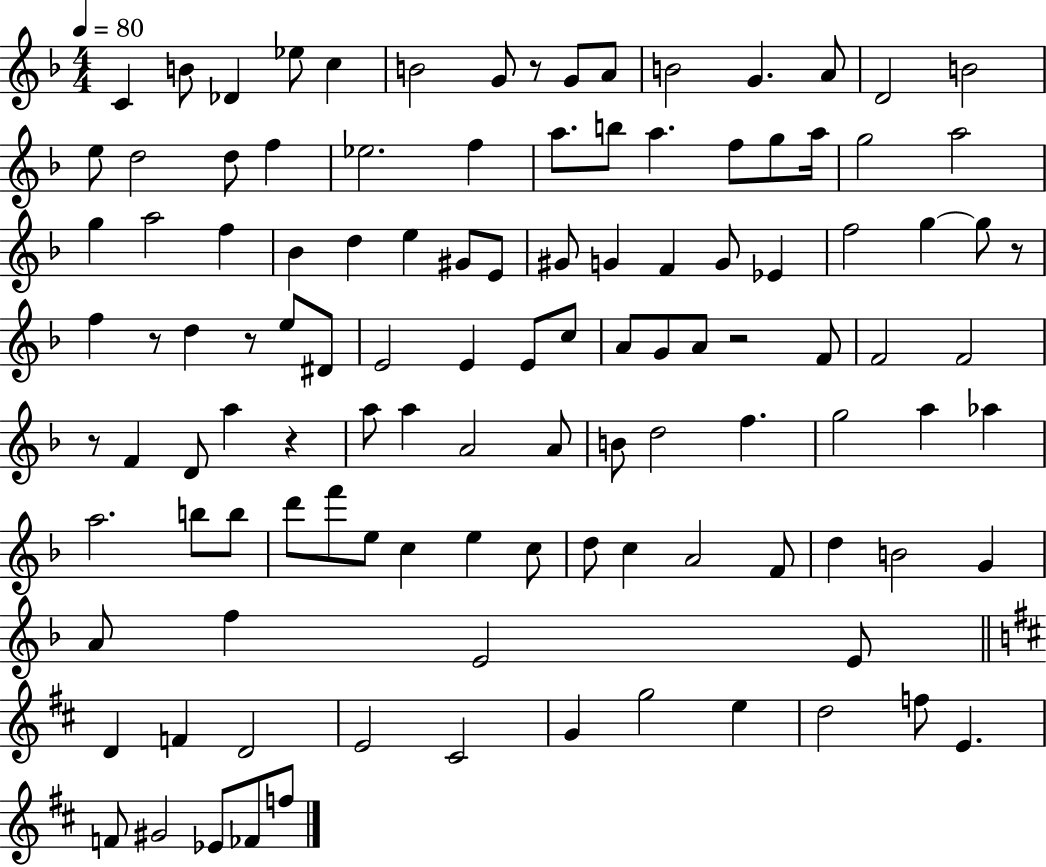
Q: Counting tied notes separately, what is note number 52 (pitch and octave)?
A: C5